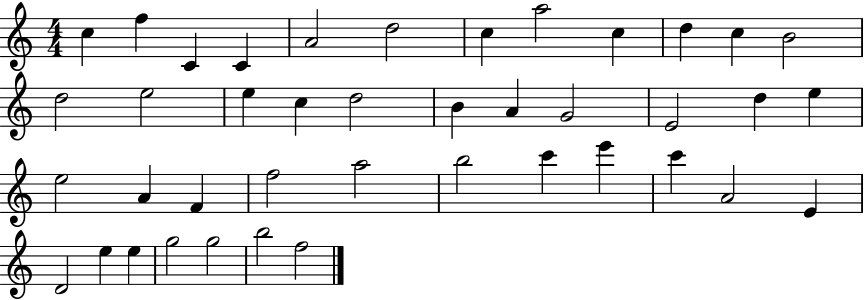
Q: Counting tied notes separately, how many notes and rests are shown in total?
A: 41